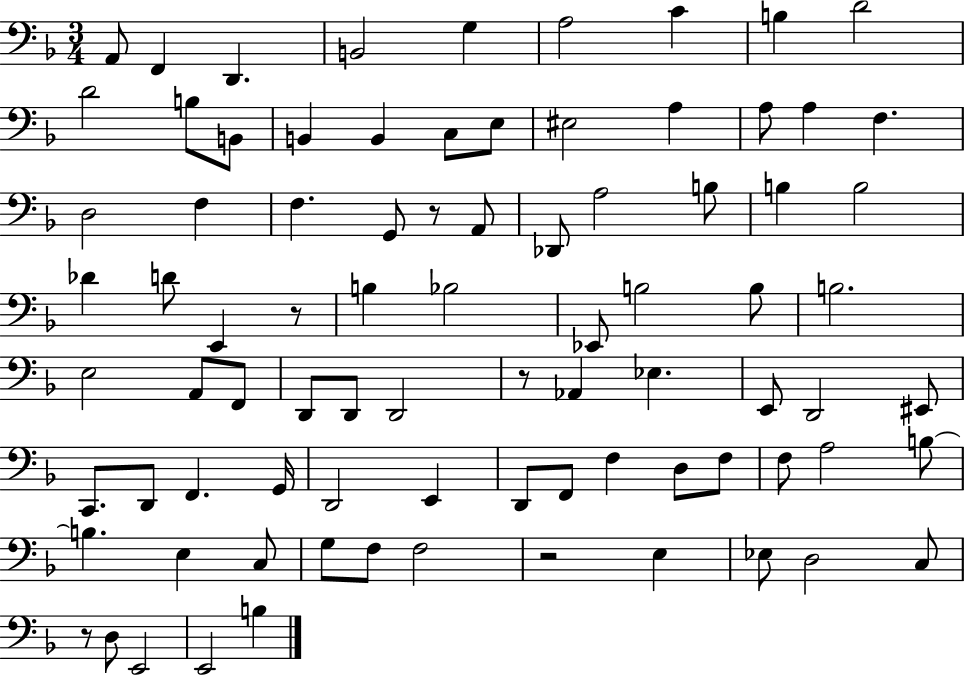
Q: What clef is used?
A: bass